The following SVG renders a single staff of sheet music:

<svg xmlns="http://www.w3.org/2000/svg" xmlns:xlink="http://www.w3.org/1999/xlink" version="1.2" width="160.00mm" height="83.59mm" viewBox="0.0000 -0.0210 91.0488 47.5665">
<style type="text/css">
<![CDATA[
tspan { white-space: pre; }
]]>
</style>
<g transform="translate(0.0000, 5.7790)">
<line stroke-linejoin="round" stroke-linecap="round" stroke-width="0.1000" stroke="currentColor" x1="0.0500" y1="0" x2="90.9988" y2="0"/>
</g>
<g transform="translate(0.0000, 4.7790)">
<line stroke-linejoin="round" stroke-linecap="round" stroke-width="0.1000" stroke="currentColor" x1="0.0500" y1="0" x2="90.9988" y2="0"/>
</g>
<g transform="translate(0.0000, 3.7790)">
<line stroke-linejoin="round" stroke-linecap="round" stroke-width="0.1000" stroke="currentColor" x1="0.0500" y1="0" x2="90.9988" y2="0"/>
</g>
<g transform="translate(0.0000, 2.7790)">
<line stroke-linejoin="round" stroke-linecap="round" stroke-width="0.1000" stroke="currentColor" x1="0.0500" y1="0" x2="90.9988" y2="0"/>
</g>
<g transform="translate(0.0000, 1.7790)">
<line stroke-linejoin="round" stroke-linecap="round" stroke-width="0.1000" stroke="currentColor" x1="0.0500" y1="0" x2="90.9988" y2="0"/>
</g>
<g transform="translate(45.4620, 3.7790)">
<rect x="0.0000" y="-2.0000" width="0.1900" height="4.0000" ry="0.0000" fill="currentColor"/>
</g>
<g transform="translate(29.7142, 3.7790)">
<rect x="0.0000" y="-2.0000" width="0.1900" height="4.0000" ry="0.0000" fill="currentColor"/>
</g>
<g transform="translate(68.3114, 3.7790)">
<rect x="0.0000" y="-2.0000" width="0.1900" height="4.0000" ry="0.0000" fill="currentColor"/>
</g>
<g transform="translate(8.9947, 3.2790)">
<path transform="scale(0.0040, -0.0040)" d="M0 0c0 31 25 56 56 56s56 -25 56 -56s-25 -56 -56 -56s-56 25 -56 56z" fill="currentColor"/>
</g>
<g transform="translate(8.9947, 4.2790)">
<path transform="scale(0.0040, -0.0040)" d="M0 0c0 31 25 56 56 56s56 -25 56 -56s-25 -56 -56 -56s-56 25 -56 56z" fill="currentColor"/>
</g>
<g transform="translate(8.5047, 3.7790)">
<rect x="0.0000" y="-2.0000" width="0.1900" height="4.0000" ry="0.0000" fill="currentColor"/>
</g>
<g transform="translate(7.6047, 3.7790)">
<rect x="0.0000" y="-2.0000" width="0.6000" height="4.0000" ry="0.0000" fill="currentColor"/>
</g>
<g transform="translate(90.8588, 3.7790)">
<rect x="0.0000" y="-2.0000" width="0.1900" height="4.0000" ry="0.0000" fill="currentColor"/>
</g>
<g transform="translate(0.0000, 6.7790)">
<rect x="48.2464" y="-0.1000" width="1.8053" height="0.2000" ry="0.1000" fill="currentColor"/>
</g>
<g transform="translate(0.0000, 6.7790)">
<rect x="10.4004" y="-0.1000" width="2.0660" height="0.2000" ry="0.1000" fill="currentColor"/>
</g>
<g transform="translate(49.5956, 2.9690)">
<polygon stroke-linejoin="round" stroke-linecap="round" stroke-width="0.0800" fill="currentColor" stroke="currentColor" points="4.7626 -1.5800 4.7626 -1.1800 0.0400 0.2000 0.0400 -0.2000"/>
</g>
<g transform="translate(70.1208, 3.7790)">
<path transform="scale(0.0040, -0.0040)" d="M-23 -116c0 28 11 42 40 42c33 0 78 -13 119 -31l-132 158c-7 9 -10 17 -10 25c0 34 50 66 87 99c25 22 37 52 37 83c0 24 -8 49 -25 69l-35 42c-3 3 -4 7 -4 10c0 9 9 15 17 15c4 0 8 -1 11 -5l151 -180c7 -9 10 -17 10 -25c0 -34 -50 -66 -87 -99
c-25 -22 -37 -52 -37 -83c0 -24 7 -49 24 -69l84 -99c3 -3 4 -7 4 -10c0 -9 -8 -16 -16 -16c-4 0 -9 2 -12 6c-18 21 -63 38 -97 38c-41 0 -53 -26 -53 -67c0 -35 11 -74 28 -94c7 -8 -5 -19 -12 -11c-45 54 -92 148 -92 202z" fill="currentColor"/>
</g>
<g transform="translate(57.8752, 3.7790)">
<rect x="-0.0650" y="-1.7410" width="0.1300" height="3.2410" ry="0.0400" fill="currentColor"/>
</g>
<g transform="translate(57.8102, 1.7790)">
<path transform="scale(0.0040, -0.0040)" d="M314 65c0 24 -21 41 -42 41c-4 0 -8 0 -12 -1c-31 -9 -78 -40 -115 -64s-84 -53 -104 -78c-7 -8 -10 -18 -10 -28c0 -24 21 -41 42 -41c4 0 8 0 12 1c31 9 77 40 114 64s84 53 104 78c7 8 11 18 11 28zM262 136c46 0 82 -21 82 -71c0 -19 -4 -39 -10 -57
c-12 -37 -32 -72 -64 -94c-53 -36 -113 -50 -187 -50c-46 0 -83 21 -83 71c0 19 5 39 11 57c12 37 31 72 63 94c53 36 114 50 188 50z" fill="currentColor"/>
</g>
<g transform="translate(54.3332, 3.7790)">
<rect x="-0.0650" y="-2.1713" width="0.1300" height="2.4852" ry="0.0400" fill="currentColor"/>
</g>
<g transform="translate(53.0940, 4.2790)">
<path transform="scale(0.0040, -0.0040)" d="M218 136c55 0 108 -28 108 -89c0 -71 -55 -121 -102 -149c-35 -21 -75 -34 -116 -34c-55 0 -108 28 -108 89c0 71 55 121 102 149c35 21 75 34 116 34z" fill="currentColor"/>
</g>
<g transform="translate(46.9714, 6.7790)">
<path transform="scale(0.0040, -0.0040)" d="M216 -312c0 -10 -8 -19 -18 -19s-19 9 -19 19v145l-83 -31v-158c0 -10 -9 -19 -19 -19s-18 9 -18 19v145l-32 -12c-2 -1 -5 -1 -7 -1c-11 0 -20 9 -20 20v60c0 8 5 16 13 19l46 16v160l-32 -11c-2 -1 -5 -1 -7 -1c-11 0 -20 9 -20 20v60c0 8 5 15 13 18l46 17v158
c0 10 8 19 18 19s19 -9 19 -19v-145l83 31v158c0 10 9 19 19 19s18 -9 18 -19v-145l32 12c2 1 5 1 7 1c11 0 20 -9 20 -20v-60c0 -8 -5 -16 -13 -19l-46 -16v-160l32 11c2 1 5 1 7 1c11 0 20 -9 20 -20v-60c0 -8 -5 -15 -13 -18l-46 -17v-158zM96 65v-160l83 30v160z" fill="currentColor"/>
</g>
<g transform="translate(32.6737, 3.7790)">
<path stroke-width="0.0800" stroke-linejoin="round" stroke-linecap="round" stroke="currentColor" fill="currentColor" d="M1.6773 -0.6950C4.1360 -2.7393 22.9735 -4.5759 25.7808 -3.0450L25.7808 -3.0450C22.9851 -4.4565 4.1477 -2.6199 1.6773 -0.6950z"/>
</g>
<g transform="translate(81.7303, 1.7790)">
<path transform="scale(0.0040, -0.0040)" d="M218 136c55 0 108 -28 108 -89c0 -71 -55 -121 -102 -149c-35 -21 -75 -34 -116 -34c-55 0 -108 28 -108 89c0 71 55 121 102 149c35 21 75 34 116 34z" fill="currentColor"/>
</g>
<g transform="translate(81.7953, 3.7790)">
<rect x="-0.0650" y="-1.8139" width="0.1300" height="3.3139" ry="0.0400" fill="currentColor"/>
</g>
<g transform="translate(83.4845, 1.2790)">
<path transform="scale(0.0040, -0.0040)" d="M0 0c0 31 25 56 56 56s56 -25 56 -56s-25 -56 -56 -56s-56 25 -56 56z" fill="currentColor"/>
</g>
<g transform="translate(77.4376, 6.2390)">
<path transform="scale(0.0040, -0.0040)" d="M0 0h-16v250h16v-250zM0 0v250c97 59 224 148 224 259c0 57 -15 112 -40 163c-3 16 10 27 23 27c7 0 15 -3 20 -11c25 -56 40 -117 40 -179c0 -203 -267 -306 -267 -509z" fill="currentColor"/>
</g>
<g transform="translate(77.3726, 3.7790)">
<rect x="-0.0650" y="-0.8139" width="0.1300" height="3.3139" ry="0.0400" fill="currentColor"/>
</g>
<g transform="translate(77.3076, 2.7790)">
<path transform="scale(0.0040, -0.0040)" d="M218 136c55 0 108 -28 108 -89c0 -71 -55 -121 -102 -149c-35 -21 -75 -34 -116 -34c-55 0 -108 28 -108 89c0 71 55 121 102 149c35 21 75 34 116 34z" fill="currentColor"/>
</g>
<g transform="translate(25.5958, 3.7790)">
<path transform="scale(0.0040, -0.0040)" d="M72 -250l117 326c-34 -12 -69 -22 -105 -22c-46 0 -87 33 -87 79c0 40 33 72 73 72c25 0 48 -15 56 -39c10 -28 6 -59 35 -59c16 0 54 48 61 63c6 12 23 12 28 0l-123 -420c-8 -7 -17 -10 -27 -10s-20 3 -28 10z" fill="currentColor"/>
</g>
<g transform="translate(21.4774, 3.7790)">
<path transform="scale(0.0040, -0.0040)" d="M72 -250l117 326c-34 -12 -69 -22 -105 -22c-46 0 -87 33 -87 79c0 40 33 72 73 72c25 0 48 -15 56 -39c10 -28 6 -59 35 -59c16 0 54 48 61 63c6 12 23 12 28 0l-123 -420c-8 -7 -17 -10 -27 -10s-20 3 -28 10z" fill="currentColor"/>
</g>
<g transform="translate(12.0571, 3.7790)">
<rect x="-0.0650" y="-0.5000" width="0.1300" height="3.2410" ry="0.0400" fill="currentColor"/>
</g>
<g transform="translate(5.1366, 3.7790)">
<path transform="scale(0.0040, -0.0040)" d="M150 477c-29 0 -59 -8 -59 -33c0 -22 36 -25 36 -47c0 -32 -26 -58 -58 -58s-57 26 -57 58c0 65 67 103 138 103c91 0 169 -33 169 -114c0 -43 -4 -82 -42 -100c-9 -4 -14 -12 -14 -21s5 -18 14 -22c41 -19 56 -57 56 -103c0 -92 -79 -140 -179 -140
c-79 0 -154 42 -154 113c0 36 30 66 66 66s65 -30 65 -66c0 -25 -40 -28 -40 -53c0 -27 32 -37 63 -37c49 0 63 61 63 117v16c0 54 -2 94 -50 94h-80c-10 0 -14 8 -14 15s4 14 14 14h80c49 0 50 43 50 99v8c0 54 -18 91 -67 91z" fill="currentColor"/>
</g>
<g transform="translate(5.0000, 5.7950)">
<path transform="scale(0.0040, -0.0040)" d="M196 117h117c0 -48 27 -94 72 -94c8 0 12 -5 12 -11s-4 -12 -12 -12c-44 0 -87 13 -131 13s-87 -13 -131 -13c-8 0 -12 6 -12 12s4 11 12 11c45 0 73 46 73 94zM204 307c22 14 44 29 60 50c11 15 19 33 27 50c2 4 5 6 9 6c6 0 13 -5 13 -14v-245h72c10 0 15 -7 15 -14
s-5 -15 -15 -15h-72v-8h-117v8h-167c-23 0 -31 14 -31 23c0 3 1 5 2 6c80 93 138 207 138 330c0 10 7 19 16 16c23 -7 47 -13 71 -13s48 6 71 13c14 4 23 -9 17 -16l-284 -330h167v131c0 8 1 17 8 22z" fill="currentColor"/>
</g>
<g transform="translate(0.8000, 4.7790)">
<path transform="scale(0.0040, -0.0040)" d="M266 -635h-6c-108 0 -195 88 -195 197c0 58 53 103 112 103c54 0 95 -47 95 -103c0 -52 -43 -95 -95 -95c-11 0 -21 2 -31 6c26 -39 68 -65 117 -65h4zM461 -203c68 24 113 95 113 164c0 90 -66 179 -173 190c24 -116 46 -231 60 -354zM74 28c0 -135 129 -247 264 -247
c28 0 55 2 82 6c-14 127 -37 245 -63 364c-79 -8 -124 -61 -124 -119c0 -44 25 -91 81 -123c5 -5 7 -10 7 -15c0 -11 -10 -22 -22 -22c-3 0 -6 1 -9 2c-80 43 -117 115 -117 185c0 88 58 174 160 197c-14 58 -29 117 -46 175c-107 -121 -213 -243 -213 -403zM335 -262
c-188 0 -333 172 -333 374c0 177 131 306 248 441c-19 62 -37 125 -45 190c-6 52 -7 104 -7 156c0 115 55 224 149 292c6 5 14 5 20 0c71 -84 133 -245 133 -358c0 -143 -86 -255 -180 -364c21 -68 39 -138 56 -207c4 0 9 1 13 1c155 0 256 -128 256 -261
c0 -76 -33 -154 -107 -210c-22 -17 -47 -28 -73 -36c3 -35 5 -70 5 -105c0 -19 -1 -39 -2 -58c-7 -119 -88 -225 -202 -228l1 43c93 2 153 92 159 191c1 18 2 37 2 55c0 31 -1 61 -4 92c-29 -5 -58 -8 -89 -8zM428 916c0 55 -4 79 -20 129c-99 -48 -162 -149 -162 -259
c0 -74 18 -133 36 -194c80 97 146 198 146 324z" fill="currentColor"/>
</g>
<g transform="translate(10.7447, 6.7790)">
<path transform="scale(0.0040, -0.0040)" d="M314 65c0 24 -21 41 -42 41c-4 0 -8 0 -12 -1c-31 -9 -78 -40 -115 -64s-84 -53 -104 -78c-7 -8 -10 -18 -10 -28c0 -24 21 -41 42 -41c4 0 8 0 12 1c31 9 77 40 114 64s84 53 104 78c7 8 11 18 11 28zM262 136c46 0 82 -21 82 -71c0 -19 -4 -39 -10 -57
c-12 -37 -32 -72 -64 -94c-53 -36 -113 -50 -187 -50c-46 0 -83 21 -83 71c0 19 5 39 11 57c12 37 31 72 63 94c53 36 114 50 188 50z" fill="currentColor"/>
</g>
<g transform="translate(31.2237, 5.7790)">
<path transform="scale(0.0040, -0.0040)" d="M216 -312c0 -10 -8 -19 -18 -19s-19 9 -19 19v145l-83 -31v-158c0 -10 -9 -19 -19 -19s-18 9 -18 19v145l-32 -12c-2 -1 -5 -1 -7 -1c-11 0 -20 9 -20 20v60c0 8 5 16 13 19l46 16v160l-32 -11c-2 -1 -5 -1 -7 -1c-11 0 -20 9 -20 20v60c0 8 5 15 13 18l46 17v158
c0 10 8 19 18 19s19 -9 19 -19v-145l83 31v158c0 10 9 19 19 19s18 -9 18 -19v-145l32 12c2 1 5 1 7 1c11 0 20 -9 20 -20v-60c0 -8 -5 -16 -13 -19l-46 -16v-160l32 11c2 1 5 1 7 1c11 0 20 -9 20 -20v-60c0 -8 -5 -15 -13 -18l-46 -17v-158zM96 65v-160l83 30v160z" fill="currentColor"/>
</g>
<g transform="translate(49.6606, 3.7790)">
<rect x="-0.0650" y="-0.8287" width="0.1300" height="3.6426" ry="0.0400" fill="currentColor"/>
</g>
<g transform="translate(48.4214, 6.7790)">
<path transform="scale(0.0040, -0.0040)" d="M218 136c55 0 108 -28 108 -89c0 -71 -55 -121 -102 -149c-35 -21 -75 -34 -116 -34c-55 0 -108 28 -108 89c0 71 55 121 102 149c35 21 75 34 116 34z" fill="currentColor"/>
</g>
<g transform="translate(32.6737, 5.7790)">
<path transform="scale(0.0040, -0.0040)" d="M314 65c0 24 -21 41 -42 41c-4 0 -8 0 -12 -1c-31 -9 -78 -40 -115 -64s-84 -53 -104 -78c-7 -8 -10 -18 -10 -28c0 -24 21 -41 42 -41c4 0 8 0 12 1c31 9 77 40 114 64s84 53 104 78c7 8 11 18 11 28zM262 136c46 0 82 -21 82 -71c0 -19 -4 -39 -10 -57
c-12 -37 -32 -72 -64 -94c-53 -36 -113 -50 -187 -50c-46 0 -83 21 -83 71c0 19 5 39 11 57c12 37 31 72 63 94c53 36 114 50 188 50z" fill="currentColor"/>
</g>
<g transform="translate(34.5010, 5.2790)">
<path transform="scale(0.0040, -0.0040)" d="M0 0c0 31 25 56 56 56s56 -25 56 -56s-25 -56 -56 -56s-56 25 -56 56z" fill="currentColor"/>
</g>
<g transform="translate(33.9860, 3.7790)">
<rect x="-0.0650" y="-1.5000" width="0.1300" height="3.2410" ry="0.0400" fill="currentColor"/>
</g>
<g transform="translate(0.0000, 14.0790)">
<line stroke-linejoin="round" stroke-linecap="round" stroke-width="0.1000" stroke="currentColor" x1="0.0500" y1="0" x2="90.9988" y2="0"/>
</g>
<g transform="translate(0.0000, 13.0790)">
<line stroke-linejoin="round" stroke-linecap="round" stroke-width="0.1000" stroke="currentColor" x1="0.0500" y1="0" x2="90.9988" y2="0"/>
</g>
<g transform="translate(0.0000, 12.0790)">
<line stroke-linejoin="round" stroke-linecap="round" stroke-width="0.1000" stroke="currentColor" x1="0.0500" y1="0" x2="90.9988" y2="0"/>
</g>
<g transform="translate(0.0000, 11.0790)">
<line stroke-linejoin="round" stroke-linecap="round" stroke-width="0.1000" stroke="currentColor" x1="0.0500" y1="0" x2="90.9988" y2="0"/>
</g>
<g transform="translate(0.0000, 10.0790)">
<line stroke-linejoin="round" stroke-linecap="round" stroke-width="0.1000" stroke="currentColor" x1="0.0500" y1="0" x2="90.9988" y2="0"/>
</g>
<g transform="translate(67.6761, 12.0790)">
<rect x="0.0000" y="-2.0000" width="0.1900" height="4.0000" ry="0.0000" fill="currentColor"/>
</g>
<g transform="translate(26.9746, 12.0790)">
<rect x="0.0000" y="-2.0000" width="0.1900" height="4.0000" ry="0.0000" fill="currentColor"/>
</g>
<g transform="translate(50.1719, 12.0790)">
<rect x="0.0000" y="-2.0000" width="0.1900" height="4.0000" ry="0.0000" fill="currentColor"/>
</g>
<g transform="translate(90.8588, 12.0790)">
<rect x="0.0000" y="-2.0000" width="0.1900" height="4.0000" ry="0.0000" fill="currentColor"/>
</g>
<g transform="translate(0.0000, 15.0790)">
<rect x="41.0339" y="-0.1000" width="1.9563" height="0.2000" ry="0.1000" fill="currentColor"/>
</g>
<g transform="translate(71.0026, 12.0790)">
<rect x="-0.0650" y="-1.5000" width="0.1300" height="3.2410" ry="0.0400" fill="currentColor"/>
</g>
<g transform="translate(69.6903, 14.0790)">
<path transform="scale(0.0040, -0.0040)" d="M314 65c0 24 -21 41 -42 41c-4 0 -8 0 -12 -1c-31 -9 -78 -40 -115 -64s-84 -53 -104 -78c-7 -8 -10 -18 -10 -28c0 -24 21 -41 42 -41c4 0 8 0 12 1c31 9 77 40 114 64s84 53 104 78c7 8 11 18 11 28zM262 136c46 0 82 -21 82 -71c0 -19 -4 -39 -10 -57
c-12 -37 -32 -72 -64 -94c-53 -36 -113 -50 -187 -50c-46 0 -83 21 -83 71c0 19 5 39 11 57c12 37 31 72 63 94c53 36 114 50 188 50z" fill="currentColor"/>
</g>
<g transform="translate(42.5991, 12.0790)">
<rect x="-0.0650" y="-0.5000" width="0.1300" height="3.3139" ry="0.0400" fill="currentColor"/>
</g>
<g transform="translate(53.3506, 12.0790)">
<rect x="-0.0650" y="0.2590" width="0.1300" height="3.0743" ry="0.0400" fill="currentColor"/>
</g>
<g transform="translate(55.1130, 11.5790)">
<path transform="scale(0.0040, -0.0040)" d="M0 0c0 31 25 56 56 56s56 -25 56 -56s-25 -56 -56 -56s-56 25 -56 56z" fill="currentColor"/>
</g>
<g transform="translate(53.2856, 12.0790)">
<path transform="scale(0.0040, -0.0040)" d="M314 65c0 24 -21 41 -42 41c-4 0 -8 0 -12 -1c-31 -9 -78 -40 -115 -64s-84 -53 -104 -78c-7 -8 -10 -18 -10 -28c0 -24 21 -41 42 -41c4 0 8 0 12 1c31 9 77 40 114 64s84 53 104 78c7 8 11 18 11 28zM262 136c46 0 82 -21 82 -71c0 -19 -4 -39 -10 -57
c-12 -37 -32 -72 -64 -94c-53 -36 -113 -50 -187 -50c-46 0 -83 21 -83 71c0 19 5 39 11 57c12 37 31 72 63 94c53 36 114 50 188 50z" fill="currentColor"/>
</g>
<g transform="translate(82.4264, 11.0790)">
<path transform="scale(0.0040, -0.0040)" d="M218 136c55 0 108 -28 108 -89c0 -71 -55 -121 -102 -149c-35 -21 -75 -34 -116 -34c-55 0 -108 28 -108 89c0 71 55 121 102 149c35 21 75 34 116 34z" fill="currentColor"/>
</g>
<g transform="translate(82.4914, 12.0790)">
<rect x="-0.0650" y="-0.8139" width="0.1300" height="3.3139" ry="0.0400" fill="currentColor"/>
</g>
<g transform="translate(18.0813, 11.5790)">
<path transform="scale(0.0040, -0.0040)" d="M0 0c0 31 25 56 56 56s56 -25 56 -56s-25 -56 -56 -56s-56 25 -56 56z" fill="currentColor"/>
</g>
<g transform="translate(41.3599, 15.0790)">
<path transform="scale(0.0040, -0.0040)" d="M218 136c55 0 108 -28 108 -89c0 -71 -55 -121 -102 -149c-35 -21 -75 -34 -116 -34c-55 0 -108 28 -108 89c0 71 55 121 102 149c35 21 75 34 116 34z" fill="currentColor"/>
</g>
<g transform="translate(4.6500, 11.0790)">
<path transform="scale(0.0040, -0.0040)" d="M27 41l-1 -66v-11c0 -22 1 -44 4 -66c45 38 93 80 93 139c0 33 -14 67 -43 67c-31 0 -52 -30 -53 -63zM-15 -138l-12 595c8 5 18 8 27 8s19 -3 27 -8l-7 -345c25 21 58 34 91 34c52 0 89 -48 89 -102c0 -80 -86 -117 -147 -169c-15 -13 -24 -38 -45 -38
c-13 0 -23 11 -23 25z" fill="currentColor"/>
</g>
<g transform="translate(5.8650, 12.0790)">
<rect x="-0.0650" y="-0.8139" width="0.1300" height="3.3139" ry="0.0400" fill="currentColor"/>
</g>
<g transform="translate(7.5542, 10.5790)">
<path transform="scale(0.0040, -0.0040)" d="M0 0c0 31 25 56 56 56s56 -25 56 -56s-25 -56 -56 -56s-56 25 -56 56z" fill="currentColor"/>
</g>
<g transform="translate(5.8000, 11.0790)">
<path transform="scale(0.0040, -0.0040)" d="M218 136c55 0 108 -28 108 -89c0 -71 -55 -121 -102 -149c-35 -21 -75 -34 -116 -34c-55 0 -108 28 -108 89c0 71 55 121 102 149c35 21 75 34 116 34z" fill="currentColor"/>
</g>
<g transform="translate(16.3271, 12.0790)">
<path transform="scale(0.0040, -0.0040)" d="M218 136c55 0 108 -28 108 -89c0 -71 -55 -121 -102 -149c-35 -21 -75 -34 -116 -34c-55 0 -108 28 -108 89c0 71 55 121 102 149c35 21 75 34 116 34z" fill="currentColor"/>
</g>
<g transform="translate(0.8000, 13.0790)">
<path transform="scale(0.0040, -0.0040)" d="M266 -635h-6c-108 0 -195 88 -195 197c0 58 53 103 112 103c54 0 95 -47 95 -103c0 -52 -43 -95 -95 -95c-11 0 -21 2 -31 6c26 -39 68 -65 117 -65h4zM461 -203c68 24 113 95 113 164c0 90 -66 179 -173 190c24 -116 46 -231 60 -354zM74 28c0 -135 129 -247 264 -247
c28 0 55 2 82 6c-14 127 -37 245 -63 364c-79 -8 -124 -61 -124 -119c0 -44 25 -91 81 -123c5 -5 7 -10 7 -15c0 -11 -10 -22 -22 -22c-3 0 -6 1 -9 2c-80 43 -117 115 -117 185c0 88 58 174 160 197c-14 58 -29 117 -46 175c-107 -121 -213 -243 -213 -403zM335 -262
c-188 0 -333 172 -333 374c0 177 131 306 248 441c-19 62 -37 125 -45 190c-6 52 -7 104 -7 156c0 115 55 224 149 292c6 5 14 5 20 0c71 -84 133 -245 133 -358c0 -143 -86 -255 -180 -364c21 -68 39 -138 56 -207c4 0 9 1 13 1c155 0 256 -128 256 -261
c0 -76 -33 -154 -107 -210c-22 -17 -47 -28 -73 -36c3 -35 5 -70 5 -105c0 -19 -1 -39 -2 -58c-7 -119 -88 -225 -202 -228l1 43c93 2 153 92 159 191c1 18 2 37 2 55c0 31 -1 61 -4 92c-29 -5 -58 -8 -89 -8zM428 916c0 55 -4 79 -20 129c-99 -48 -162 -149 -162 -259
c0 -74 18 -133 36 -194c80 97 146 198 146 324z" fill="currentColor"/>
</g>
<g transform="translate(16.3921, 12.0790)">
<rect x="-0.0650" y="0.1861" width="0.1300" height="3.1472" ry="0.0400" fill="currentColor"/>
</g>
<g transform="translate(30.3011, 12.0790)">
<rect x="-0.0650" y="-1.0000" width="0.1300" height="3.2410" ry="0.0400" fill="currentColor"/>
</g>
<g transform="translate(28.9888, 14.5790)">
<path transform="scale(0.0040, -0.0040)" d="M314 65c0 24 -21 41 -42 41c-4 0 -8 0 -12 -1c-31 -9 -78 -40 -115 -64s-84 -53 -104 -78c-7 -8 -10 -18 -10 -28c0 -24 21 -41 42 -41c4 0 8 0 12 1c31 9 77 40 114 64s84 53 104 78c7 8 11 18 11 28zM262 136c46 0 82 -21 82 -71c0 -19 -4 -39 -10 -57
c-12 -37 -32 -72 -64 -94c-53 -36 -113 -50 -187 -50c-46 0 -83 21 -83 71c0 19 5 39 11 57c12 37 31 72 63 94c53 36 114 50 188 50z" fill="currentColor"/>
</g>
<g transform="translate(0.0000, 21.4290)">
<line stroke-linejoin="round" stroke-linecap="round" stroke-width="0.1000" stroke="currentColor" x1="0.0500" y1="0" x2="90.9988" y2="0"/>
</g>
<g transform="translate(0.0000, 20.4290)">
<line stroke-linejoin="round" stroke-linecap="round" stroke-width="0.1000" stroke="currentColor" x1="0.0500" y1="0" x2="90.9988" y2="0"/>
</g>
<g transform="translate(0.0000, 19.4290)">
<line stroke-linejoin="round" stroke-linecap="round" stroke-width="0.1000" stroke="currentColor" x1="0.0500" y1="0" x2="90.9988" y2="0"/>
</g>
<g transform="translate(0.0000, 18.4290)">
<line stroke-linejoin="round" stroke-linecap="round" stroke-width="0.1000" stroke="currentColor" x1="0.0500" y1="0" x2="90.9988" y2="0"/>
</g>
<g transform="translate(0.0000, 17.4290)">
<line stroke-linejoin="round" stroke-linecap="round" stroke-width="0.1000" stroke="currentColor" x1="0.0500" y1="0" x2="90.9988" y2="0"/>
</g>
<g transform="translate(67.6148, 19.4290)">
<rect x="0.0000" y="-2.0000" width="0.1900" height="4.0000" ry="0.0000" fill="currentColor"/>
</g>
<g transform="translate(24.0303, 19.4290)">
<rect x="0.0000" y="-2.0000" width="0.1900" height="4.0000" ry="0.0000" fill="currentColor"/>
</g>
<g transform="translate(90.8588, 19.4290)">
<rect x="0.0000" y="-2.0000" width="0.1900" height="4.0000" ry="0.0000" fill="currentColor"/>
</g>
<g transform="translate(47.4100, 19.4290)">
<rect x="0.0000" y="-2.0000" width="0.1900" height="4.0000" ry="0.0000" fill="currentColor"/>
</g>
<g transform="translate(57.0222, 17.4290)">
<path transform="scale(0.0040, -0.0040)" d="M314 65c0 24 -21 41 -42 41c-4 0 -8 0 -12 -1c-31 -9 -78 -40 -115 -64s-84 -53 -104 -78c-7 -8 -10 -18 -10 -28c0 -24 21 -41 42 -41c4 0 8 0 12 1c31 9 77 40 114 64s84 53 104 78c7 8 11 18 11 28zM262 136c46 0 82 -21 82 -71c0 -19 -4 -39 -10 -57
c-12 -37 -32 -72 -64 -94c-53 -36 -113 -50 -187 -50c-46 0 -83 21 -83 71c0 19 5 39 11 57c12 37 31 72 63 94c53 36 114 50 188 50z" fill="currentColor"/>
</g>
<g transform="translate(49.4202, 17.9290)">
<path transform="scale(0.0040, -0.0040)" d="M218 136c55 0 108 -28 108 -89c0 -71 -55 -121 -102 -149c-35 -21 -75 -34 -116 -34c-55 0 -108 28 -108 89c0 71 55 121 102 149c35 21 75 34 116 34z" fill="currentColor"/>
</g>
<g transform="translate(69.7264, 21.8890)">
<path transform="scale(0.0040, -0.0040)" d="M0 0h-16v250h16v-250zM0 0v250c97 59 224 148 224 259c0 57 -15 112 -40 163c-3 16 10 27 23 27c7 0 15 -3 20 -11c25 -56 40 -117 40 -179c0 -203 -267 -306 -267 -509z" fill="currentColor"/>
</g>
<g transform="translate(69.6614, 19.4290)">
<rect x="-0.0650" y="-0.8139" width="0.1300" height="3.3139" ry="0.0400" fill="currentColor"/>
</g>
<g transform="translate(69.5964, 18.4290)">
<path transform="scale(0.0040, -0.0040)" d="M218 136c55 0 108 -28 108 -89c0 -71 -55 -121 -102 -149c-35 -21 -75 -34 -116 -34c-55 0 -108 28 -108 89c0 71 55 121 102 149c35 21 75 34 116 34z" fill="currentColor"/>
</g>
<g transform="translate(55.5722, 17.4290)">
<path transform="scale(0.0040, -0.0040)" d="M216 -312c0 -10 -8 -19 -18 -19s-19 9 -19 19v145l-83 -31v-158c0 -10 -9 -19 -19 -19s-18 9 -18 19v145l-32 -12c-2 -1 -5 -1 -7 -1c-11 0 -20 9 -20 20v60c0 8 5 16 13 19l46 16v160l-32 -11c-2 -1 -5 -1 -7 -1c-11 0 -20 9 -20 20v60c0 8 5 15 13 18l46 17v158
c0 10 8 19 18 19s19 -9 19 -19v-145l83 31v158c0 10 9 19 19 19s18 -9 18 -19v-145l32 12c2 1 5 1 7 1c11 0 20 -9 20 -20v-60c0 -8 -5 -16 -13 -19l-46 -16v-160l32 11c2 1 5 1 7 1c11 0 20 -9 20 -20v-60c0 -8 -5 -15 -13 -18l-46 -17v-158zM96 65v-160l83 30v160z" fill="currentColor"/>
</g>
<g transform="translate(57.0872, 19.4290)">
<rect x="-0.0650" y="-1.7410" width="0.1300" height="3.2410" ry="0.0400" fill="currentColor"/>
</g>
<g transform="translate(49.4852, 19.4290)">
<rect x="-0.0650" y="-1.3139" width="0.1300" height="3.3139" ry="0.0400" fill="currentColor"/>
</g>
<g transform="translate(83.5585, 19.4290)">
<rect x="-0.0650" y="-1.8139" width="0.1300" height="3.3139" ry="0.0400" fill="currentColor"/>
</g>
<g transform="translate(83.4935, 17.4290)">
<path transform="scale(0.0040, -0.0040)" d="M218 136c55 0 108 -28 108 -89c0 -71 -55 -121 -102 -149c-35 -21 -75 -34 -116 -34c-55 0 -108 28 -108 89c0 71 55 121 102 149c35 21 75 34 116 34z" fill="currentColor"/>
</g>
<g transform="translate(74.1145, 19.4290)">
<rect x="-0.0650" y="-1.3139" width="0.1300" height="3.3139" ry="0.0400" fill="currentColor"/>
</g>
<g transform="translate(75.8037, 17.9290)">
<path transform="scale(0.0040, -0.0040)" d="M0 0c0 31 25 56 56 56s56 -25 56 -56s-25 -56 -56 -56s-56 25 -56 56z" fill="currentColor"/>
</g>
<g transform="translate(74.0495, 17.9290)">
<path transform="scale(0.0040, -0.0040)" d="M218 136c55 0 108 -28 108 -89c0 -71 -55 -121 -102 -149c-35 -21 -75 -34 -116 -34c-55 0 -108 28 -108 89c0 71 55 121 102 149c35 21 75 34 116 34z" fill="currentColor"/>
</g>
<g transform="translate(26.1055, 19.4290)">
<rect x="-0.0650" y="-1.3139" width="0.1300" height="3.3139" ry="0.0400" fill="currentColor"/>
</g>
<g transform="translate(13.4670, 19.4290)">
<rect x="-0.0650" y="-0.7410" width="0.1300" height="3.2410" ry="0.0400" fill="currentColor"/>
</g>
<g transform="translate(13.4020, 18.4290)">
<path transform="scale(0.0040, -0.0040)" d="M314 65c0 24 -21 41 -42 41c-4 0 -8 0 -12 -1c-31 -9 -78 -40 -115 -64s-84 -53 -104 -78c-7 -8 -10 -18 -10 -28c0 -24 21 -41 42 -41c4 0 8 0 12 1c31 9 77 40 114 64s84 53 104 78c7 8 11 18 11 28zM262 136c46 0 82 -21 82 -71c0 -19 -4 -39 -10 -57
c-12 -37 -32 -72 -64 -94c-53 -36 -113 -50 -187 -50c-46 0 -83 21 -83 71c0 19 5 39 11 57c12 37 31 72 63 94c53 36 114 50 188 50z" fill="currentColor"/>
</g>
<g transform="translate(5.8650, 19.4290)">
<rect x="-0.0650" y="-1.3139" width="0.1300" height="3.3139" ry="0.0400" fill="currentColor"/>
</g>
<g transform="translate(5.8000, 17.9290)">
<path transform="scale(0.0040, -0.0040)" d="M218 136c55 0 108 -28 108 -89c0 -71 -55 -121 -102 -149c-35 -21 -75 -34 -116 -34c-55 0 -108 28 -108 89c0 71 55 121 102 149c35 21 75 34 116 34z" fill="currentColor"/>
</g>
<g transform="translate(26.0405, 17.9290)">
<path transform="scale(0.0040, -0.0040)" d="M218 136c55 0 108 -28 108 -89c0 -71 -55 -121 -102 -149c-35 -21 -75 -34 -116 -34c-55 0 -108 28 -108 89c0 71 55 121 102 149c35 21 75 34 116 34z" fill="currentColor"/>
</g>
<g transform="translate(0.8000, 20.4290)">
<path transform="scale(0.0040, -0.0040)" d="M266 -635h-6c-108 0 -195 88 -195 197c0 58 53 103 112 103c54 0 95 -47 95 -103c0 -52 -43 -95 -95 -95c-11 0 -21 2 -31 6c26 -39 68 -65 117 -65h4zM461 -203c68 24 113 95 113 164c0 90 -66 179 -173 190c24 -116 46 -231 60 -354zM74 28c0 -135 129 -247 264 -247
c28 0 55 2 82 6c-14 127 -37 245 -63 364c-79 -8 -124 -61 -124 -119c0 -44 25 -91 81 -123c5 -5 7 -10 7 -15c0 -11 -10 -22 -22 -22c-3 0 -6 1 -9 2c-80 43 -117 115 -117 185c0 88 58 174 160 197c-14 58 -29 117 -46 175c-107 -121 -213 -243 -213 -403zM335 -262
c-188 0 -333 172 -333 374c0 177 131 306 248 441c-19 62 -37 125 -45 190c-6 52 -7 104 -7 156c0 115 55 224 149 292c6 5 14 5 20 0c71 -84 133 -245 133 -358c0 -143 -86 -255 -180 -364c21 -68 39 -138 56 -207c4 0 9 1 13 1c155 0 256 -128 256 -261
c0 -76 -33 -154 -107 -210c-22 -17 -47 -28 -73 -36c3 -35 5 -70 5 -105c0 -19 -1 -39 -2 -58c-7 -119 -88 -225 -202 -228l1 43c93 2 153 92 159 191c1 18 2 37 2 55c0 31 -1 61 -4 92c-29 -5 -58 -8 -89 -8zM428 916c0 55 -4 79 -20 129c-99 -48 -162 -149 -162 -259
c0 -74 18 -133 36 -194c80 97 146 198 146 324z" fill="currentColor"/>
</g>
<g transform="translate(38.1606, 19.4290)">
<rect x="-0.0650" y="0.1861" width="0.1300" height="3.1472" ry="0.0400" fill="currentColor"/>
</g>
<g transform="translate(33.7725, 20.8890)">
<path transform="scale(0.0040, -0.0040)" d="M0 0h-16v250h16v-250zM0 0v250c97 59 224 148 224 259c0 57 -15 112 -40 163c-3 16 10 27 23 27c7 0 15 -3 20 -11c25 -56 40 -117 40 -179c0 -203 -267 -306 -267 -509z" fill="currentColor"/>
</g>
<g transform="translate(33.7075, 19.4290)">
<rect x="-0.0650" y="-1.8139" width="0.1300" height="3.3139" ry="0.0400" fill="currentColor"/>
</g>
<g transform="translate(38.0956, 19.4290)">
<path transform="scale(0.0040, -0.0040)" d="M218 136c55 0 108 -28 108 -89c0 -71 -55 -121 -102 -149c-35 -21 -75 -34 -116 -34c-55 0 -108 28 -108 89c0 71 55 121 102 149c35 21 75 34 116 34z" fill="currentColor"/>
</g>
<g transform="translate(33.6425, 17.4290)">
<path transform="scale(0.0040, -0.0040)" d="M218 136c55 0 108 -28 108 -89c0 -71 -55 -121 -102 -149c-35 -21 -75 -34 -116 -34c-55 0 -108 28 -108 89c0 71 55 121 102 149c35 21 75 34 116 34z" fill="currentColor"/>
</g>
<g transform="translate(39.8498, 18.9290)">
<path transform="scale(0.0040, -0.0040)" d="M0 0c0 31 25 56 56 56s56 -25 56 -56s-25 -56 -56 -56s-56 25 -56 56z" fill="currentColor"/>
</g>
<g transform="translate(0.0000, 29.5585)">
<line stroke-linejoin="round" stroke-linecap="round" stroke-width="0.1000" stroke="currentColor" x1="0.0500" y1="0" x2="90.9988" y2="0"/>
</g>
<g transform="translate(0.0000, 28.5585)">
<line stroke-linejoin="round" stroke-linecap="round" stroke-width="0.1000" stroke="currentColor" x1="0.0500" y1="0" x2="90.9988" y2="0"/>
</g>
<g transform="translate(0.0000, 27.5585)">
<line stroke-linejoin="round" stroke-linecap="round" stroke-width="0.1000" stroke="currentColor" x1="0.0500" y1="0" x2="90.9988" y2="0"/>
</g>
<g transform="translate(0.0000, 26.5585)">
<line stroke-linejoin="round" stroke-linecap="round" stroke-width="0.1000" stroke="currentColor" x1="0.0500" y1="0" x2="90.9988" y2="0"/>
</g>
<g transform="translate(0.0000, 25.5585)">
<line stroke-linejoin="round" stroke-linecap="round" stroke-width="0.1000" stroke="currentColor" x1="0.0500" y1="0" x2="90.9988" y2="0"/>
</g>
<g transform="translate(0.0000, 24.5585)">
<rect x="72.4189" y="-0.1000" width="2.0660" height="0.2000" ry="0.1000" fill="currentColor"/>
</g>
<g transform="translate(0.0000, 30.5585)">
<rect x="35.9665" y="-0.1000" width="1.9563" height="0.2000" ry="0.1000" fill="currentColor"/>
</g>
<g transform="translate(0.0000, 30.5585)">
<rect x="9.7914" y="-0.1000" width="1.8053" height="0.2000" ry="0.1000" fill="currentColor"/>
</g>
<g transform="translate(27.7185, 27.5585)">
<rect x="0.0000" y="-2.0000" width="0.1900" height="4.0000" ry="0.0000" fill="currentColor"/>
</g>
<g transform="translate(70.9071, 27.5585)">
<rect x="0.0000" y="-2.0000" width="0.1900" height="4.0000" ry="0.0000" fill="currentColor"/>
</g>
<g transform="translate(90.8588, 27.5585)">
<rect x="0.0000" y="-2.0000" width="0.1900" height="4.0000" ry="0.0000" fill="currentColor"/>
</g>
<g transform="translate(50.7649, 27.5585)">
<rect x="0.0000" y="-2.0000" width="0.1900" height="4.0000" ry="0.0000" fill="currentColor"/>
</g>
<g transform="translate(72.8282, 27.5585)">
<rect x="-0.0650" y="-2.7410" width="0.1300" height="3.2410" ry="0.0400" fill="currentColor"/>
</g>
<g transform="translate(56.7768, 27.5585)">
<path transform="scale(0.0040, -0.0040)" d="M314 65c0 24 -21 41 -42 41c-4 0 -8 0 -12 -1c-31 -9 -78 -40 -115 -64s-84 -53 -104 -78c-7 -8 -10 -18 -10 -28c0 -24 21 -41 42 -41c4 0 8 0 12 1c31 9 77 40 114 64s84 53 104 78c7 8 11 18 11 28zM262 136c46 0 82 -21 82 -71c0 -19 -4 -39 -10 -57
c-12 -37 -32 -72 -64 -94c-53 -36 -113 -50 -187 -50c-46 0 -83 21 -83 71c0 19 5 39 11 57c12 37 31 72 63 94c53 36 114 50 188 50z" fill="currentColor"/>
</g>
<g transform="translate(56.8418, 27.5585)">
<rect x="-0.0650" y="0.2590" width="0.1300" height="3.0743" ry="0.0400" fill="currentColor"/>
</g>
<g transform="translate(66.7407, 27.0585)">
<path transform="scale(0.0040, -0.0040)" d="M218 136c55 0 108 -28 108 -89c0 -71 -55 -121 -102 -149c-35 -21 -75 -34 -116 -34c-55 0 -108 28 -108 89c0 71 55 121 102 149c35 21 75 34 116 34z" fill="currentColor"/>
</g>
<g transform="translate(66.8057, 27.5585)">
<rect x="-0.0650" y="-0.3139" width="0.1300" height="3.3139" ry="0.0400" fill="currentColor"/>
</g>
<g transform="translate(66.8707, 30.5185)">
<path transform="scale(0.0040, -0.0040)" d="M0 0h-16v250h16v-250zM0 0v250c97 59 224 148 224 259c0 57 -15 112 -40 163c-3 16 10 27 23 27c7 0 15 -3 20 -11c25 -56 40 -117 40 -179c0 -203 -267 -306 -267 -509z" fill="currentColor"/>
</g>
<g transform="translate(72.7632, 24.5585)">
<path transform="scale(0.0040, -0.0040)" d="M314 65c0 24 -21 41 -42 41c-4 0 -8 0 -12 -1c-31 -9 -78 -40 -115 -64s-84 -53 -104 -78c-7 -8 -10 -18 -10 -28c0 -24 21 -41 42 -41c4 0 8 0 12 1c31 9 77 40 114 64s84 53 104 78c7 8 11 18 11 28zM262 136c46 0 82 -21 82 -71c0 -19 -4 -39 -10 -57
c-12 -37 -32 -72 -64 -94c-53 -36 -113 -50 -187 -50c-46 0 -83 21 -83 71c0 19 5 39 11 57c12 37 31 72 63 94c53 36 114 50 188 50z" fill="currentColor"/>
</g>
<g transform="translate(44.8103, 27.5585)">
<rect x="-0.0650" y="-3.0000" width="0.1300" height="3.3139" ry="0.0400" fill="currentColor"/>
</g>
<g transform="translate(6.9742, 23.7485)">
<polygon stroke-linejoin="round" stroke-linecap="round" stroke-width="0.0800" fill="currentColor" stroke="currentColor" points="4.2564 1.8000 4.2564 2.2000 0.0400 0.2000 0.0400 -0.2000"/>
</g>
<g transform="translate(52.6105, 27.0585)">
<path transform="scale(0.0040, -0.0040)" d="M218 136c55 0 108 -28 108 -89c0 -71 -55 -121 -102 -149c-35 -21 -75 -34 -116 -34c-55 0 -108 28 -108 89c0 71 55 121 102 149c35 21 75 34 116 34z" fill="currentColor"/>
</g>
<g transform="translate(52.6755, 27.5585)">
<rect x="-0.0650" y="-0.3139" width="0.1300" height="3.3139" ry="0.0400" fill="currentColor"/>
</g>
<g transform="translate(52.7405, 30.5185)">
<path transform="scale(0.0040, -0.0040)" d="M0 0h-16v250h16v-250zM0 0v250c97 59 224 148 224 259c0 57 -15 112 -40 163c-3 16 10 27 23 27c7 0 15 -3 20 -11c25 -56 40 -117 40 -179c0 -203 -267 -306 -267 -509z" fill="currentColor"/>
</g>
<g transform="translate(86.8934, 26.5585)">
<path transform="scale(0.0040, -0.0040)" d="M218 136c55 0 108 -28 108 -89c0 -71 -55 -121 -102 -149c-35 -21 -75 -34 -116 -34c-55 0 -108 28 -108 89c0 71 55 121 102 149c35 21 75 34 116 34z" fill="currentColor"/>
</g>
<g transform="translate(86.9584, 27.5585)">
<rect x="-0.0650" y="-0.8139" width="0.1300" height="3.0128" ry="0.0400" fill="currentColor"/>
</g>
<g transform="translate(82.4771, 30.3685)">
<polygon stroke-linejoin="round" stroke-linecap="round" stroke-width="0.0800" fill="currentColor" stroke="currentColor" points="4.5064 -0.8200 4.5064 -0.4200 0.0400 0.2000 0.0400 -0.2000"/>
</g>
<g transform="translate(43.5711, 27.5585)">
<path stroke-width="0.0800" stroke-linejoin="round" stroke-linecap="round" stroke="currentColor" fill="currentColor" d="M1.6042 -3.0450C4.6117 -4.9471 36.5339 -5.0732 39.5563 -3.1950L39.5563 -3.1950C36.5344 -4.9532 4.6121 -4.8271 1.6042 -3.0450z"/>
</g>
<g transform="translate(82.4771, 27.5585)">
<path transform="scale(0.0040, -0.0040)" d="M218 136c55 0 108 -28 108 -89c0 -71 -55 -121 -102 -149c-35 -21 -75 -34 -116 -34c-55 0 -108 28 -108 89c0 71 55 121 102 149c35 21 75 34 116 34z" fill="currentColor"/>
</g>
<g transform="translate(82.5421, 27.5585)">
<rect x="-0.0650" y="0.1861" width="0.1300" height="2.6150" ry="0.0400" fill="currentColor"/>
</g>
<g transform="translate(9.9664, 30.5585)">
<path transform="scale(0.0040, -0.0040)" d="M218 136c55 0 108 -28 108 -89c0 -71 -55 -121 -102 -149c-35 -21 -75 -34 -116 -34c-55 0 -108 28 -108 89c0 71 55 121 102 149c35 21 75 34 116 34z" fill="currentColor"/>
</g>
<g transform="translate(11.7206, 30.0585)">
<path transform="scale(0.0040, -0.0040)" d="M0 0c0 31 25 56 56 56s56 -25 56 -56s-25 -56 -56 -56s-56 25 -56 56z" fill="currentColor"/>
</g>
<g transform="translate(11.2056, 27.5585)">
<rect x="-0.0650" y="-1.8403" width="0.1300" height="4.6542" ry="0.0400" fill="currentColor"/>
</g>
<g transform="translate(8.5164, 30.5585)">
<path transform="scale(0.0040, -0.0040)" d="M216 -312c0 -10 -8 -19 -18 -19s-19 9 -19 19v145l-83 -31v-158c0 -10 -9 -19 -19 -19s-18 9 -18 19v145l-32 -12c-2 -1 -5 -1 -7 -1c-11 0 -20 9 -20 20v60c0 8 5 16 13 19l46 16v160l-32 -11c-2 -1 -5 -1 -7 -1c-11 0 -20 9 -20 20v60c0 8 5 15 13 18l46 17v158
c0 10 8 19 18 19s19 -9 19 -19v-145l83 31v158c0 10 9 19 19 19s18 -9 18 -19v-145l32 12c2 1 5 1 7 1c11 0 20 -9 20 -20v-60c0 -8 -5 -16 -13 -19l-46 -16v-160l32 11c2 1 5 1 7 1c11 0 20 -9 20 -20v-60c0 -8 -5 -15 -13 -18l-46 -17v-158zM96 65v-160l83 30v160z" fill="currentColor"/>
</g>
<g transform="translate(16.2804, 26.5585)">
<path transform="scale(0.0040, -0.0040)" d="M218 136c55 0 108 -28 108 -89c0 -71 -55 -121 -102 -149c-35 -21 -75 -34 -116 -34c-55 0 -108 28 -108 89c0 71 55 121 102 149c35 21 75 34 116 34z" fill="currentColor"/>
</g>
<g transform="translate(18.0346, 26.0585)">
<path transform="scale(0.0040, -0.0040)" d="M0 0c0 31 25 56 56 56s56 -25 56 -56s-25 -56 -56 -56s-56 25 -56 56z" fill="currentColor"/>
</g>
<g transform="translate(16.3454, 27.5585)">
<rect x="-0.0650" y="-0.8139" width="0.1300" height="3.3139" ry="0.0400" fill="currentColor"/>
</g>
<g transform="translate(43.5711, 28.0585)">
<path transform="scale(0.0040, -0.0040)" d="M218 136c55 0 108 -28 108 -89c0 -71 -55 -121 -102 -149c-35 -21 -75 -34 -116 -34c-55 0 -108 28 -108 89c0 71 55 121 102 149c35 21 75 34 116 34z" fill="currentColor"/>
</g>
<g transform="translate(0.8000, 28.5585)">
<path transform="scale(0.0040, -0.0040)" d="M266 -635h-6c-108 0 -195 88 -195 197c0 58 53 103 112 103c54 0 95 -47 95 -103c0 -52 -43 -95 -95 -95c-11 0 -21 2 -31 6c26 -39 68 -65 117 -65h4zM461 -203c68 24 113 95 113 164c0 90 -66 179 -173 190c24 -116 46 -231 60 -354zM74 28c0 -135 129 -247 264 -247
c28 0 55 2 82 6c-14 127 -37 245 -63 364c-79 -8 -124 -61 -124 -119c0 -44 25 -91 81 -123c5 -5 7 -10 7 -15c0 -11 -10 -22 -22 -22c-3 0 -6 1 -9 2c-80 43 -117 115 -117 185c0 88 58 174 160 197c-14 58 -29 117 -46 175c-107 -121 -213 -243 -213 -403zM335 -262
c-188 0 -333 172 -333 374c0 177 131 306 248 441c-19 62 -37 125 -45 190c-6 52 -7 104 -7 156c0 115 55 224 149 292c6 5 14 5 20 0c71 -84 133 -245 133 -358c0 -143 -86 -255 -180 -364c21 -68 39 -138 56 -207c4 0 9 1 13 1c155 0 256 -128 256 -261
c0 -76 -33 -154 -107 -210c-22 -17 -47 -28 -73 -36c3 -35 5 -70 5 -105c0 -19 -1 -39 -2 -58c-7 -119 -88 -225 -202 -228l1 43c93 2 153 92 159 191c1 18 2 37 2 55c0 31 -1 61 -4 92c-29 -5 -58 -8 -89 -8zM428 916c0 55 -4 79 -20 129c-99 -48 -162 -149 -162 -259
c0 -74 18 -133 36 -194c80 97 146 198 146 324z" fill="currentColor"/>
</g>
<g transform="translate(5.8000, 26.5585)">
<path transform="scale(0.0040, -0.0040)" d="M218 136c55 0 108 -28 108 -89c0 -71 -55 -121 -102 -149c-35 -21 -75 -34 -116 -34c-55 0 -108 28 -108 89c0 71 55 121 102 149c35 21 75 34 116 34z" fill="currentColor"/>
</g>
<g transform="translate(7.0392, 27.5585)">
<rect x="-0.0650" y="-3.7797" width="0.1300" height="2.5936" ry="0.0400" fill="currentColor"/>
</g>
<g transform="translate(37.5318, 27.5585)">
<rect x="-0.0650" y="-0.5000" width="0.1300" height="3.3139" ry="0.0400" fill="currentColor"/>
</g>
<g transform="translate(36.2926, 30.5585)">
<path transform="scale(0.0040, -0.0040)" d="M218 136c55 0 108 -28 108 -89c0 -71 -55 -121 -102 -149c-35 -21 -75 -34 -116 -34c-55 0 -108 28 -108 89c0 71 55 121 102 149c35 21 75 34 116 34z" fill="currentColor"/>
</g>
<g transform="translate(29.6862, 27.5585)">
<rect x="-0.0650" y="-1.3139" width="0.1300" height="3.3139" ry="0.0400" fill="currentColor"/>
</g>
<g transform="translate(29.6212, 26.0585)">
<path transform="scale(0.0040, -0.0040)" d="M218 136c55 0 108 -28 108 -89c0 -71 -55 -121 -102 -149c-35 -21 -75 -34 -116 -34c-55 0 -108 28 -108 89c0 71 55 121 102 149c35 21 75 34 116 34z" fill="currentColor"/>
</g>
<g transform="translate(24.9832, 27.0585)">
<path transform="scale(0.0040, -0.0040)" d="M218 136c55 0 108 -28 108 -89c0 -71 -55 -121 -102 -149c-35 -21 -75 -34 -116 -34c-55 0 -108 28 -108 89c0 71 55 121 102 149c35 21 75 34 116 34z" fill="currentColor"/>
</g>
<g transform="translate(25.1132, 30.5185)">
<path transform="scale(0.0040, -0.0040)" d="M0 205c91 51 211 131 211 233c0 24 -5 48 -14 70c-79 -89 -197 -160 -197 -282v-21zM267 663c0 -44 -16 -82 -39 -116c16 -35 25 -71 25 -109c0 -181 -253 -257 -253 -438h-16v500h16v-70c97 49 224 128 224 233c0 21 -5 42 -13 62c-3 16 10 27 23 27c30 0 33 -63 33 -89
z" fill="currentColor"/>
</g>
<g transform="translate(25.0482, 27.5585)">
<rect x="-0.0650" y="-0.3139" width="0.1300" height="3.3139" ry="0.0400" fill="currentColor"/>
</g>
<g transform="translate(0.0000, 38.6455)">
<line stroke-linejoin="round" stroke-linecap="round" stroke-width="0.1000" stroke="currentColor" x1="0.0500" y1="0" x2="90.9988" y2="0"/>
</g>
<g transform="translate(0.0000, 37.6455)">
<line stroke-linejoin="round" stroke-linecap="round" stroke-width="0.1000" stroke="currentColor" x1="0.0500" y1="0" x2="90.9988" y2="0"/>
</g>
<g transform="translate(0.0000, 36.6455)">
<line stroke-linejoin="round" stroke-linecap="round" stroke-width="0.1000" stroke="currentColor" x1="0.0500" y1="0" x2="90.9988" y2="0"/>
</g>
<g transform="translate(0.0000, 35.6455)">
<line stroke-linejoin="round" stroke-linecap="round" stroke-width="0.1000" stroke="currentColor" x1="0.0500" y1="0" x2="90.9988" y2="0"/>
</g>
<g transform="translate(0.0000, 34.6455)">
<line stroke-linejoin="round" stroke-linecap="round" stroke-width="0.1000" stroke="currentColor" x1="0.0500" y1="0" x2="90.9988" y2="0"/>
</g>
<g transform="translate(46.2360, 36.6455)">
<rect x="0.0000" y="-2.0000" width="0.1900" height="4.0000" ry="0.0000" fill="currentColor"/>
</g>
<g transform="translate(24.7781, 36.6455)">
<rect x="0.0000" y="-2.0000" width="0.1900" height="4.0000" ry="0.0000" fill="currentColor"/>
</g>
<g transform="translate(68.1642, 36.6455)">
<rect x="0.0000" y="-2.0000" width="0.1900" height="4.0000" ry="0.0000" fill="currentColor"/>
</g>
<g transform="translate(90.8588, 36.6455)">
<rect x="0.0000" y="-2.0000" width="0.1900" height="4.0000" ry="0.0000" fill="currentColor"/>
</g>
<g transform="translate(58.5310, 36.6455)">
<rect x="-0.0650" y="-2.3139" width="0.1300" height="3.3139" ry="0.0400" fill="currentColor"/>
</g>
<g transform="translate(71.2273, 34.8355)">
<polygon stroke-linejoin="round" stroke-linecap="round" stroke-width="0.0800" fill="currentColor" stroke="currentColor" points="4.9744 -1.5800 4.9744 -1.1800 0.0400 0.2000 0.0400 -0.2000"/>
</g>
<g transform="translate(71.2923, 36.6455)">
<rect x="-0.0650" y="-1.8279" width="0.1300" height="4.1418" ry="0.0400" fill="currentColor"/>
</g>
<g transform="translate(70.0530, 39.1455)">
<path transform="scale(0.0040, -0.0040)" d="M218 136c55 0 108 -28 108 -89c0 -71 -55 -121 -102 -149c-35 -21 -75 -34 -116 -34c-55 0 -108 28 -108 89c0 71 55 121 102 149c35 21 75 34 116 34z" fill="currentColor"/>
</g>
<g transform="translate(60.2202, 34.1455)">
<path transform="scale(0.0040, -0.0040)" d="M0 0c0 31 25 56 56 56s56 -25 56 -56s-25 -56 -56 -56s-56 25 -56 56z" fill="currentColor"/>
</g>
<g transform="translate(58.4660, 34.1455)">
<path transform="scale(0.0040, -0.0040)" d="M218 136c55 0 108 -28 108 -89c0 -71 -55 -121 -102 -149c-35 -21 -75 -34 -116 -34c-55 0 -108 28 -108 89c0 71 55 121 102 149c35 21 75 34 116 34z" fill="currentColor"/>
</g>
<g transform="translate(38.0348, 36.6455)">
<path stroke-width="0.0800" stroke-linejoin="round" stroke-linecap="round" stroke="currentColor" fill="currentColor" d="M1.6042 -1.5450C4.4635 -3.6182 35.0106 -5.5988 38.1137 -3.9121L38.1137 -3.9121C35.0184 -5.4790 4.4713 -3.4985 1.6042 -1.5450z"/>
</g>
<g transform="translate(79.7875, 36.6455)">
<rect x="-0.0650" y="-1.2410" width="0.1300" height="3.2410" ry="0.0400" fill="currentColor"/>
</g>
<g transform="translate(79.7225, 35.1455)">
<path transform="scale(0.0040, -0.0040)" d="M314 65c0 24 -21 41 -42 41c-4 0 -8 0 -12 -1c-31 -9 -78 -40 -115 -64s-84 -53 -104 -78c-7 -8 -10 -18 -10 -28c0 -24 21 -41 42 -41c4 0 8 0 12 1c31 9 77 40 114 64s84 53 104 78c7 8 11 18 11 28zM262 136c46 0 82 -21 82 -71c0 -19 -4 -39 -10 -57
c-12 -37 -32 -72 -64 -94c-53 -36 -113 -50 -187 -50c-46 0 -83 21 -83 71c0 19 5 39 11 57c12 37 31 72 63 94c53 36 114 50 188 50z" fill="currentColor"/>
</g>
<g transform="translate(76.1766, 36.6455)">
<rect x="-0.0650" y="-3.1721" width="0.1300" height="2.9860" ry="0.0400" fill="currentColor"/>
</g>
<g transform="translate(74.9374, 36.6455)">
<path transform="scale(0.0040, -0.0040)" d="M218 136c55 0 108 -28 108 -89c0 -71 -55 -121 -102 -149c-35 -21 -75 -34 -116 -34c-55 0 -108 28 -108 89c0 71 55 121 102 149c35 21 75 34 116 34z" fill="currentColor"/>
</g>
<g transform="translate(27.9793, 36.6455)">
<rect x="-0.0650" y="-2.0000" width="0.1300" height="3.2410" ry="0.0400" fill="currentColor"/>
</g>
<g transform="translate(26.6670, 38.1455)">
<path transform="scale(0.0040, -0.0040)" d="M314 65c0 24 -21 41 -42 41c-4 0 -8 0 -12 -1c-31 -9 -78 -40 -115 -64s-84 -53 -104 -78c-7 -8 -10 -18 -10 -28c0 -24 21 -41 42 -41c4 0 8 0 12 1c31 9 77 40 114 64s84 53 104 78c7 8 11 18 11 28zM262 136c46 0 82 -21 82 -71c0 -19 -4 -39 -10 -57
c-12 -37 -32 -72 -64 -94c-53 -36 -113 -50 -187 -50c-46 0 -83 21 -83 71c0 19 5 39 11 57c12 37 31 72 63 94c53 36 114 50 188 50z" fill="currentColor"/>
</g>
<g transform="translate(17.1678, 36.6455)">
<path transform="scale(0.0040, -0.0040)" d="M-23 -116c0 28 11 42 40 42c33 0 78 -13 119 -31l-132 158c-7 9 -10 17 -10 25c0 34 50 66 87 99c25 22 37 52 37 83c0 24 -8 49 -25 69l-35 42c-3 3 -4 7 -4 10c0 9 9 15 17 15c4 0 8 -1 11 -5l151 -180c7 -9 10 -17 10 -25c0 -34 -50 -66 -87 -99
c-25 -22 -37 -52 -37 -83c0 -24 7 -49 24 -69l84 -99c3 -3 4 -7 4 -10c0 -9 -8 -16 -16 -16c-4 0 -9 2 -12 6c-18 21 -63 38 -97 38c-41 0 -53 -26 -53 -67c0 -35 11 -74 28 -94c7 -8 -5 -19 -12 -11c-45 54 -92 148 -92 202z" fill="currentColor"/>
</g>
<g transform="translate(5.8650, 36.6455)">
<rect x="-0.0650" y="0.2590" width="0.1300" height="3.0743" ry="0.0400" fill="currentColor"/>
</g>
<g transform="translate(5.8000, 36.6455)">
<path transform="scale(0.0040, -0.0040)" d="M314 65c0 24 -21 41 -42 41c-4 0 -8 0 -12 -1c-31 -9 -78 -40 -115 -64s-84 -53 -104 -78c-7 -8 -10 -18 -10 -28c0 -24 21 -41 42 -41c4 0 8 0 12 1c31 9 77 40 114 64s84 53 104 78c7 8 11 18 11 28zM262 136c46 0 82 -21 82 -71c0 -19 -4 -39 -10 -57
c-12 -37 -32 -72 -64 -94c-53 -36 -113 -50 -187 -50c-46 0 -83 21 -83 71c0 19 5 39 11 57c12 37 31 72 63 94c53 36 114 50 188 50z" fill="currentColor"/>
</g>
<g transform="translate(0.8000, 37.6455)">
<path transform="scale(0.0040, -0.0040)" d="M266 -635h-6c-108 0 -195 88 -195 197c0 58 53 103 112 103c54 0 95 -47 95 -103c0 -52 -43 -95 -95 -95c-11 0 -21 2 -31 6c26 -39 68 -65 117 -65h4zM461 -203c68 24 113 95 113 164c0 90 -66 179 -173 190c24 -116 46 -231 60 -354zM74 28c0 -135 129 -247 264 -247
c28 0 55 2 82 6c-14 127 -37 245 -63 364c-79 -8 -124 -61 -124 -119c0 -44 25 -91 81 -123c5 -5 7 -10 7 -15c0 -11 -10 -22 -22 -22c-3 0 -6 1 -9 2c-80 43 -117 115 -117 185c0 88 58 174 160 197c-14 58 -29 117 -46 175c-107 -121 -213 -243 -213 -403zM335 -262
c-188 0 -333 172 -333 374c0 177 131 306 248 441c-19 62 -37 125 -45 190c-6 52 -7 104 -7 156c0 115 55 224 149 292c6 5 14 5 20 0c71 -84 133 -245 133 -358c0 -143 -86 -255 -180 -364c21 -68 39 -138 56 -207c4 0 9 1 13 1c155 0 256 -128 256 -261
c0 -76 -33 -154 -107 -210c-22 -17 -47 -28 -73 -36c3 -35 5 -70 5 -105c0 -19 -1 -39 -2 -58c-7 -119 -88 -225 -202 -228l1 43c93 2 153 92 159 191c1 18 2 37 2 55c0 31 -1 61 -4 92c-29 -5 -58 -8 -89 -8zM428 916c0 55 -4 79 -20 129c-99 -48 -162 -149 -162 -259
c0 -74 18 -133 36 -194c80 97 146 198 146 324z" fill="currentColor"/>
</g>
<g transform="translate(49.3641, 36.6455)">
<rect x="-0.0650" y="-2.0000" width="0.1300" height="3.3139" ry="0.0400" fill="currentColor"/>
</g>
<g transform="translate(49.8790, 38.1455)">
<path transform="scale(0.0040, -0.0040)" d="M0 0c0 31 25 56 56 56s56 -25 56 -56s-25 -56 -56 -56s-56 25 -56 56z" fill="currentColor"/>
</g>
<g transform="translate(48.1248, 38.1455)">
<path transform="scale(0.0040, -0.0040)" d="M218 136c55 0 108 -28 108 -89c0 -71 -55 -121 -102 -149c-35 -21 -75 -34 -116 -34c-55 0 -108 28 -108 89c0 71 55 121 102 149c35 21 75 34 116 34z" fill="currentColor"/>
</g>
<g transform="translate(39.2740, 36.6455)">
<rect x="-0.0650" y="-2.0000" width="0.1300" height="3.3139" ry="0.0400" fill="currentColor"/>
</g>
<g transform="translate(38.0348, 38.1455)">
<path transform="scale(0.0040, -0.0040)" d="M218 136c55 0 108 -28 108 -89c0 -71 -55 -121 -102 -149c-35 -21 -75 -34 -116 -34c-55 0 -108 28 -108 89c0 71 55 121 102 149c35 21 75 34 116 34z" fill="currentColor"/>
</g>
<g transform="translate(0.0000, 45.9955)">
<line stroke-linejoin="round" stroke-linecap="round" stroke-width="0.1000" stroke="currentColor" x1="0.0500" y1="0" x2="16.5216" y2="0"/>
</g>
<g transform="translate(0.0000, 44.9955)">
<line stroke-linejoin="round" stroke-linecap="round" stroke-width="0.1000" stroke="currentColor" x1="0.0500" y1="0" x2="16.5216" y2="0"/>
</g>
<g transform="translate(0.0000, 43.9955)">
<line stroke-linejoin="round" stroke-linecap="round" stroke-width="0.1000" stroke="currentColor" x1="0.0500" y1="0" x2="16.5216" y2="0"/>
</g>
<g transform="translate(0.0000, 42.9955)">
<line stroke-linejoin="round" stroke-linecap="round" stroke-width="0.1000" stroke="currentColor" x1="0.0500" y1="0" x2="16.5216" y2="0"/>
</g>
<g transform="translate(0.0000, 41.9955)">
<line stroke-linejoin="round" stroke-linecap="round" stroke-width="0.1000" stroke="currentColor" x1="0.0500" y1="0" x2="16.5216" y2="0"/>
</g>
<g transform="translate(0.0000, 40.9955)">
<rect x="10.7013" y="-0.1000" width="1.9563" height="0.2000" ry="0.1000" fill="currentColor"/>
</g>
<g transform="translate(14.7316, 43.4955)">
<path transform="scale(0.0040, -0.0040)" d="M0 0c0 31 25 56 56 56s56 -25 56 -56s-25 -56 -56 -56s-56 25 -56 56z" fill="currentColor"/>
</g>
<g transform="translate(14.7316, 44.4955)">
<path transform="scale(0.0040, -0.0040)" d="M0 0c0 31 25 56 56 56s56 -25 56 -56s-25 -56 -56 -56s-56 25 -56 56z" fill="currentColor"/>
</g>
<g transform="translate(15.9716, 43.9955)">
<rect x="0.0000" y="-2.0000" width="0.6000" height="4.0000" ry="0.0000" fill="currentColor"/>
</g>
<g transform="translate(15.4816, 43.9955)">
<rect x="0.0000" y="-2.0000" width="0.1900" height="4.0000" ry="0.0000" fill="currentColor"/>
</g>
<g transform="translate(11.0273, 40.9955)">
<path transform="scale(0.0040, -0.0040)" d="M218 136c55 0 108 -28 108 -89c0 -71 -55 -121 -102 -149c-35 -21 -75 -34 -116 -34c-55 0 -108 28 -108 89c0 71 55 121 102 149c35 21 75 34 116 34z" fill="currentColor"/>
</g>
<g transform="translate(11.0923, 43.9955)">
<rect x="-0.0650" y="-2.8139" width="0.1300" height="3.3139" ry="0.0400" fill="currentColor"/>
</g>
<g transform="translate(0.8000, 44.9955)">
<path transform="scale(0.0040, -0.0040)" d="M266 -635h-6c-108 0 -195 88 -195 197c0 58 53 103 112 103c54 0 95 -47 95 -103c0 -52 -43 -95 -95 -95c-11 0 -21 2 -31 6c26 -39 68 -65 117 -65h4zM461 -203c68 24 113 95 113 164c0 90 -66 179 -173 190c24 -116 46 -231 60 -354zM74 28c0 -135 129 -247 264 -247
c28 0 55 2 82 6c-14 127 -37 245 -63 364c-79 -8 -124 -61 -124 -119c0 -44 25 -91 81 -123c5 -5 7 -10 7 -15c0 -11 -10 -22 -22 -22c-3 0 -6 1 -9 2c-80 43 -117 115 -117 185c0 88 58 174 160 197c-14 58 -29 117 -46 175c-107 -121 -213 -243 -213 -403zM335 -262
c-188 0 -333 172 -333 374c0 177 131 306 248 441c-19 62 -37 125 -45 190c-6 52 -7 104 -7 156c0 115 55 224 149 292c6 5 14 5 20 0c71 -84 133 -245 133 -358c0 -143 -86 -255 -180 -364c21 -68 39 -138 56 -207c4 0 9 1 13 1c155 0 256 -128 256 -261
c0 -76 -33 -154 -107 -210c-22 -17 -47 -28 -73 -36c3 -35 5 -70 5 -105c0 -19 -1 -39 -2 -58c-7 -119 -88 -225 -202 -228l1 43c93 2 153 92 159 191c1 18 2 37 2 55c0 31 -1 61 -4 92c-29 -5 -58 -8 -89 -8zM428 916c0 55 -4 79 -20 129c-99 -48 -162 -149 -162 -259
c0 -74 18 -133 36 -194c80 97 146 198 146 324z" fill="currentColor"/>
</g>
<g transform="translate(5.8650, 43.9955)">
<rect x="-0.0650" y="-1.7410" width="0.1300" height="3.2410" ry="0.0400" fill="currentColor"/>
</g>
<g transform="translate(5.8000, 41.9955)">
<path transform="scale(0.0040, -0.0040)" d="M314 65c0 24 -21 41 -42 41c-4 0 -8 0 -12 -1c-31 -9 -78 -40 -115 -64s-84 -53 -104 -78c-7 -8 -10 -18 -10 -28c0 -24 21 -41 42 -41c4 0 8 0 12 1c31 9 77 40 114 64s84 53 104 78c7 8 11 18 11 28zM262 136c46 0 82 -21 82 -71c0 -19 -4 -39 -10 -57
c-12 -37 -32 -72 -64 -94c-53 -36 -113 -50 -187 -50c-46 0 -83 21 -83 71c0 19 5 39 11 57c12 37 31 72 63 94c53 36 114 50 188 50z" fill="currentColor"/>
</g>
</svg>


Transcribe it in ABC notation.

X:1
T:
M:3/4
L:1/8
K:C
|: C4 z z | (^E6 | ^C A f4) | z2 d f3 |
_d3 B3 | D4 C2 | B6 | E4 d2 |
e2 d4 | e2 f B3 | e2 ^f4 | d e3 f2 |
d ^C3/2 d3 =c/2 | e2 C2 (A2 | c B4 c | a4 B) d |
B4 z2 | F4 (F2 | F3 g3 | D B) e4 |
f4 a2 :|